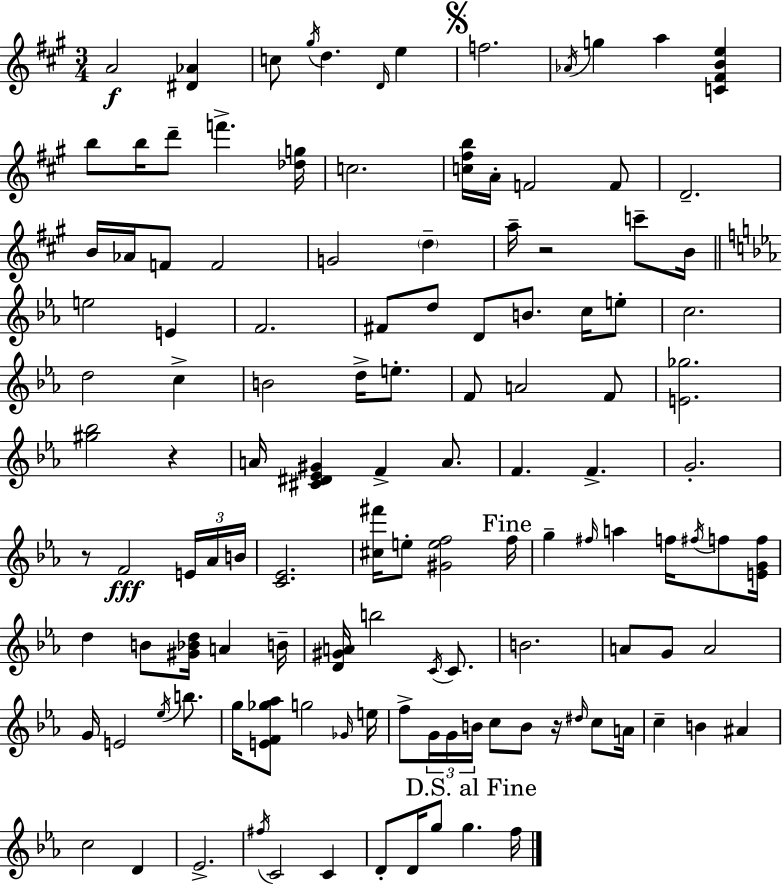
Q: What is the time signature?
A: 3/4